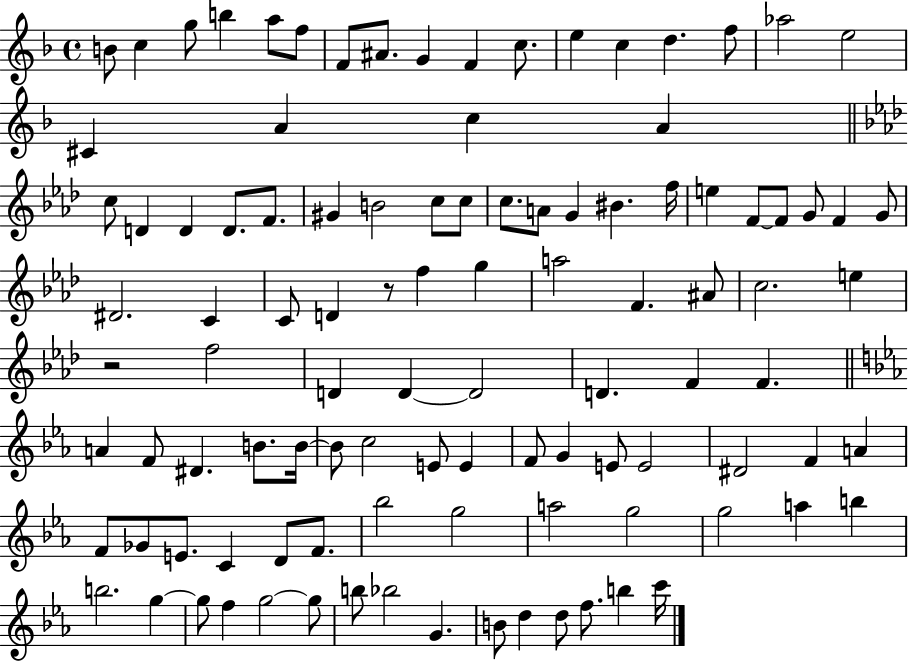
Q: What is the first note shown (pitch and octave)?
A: B4